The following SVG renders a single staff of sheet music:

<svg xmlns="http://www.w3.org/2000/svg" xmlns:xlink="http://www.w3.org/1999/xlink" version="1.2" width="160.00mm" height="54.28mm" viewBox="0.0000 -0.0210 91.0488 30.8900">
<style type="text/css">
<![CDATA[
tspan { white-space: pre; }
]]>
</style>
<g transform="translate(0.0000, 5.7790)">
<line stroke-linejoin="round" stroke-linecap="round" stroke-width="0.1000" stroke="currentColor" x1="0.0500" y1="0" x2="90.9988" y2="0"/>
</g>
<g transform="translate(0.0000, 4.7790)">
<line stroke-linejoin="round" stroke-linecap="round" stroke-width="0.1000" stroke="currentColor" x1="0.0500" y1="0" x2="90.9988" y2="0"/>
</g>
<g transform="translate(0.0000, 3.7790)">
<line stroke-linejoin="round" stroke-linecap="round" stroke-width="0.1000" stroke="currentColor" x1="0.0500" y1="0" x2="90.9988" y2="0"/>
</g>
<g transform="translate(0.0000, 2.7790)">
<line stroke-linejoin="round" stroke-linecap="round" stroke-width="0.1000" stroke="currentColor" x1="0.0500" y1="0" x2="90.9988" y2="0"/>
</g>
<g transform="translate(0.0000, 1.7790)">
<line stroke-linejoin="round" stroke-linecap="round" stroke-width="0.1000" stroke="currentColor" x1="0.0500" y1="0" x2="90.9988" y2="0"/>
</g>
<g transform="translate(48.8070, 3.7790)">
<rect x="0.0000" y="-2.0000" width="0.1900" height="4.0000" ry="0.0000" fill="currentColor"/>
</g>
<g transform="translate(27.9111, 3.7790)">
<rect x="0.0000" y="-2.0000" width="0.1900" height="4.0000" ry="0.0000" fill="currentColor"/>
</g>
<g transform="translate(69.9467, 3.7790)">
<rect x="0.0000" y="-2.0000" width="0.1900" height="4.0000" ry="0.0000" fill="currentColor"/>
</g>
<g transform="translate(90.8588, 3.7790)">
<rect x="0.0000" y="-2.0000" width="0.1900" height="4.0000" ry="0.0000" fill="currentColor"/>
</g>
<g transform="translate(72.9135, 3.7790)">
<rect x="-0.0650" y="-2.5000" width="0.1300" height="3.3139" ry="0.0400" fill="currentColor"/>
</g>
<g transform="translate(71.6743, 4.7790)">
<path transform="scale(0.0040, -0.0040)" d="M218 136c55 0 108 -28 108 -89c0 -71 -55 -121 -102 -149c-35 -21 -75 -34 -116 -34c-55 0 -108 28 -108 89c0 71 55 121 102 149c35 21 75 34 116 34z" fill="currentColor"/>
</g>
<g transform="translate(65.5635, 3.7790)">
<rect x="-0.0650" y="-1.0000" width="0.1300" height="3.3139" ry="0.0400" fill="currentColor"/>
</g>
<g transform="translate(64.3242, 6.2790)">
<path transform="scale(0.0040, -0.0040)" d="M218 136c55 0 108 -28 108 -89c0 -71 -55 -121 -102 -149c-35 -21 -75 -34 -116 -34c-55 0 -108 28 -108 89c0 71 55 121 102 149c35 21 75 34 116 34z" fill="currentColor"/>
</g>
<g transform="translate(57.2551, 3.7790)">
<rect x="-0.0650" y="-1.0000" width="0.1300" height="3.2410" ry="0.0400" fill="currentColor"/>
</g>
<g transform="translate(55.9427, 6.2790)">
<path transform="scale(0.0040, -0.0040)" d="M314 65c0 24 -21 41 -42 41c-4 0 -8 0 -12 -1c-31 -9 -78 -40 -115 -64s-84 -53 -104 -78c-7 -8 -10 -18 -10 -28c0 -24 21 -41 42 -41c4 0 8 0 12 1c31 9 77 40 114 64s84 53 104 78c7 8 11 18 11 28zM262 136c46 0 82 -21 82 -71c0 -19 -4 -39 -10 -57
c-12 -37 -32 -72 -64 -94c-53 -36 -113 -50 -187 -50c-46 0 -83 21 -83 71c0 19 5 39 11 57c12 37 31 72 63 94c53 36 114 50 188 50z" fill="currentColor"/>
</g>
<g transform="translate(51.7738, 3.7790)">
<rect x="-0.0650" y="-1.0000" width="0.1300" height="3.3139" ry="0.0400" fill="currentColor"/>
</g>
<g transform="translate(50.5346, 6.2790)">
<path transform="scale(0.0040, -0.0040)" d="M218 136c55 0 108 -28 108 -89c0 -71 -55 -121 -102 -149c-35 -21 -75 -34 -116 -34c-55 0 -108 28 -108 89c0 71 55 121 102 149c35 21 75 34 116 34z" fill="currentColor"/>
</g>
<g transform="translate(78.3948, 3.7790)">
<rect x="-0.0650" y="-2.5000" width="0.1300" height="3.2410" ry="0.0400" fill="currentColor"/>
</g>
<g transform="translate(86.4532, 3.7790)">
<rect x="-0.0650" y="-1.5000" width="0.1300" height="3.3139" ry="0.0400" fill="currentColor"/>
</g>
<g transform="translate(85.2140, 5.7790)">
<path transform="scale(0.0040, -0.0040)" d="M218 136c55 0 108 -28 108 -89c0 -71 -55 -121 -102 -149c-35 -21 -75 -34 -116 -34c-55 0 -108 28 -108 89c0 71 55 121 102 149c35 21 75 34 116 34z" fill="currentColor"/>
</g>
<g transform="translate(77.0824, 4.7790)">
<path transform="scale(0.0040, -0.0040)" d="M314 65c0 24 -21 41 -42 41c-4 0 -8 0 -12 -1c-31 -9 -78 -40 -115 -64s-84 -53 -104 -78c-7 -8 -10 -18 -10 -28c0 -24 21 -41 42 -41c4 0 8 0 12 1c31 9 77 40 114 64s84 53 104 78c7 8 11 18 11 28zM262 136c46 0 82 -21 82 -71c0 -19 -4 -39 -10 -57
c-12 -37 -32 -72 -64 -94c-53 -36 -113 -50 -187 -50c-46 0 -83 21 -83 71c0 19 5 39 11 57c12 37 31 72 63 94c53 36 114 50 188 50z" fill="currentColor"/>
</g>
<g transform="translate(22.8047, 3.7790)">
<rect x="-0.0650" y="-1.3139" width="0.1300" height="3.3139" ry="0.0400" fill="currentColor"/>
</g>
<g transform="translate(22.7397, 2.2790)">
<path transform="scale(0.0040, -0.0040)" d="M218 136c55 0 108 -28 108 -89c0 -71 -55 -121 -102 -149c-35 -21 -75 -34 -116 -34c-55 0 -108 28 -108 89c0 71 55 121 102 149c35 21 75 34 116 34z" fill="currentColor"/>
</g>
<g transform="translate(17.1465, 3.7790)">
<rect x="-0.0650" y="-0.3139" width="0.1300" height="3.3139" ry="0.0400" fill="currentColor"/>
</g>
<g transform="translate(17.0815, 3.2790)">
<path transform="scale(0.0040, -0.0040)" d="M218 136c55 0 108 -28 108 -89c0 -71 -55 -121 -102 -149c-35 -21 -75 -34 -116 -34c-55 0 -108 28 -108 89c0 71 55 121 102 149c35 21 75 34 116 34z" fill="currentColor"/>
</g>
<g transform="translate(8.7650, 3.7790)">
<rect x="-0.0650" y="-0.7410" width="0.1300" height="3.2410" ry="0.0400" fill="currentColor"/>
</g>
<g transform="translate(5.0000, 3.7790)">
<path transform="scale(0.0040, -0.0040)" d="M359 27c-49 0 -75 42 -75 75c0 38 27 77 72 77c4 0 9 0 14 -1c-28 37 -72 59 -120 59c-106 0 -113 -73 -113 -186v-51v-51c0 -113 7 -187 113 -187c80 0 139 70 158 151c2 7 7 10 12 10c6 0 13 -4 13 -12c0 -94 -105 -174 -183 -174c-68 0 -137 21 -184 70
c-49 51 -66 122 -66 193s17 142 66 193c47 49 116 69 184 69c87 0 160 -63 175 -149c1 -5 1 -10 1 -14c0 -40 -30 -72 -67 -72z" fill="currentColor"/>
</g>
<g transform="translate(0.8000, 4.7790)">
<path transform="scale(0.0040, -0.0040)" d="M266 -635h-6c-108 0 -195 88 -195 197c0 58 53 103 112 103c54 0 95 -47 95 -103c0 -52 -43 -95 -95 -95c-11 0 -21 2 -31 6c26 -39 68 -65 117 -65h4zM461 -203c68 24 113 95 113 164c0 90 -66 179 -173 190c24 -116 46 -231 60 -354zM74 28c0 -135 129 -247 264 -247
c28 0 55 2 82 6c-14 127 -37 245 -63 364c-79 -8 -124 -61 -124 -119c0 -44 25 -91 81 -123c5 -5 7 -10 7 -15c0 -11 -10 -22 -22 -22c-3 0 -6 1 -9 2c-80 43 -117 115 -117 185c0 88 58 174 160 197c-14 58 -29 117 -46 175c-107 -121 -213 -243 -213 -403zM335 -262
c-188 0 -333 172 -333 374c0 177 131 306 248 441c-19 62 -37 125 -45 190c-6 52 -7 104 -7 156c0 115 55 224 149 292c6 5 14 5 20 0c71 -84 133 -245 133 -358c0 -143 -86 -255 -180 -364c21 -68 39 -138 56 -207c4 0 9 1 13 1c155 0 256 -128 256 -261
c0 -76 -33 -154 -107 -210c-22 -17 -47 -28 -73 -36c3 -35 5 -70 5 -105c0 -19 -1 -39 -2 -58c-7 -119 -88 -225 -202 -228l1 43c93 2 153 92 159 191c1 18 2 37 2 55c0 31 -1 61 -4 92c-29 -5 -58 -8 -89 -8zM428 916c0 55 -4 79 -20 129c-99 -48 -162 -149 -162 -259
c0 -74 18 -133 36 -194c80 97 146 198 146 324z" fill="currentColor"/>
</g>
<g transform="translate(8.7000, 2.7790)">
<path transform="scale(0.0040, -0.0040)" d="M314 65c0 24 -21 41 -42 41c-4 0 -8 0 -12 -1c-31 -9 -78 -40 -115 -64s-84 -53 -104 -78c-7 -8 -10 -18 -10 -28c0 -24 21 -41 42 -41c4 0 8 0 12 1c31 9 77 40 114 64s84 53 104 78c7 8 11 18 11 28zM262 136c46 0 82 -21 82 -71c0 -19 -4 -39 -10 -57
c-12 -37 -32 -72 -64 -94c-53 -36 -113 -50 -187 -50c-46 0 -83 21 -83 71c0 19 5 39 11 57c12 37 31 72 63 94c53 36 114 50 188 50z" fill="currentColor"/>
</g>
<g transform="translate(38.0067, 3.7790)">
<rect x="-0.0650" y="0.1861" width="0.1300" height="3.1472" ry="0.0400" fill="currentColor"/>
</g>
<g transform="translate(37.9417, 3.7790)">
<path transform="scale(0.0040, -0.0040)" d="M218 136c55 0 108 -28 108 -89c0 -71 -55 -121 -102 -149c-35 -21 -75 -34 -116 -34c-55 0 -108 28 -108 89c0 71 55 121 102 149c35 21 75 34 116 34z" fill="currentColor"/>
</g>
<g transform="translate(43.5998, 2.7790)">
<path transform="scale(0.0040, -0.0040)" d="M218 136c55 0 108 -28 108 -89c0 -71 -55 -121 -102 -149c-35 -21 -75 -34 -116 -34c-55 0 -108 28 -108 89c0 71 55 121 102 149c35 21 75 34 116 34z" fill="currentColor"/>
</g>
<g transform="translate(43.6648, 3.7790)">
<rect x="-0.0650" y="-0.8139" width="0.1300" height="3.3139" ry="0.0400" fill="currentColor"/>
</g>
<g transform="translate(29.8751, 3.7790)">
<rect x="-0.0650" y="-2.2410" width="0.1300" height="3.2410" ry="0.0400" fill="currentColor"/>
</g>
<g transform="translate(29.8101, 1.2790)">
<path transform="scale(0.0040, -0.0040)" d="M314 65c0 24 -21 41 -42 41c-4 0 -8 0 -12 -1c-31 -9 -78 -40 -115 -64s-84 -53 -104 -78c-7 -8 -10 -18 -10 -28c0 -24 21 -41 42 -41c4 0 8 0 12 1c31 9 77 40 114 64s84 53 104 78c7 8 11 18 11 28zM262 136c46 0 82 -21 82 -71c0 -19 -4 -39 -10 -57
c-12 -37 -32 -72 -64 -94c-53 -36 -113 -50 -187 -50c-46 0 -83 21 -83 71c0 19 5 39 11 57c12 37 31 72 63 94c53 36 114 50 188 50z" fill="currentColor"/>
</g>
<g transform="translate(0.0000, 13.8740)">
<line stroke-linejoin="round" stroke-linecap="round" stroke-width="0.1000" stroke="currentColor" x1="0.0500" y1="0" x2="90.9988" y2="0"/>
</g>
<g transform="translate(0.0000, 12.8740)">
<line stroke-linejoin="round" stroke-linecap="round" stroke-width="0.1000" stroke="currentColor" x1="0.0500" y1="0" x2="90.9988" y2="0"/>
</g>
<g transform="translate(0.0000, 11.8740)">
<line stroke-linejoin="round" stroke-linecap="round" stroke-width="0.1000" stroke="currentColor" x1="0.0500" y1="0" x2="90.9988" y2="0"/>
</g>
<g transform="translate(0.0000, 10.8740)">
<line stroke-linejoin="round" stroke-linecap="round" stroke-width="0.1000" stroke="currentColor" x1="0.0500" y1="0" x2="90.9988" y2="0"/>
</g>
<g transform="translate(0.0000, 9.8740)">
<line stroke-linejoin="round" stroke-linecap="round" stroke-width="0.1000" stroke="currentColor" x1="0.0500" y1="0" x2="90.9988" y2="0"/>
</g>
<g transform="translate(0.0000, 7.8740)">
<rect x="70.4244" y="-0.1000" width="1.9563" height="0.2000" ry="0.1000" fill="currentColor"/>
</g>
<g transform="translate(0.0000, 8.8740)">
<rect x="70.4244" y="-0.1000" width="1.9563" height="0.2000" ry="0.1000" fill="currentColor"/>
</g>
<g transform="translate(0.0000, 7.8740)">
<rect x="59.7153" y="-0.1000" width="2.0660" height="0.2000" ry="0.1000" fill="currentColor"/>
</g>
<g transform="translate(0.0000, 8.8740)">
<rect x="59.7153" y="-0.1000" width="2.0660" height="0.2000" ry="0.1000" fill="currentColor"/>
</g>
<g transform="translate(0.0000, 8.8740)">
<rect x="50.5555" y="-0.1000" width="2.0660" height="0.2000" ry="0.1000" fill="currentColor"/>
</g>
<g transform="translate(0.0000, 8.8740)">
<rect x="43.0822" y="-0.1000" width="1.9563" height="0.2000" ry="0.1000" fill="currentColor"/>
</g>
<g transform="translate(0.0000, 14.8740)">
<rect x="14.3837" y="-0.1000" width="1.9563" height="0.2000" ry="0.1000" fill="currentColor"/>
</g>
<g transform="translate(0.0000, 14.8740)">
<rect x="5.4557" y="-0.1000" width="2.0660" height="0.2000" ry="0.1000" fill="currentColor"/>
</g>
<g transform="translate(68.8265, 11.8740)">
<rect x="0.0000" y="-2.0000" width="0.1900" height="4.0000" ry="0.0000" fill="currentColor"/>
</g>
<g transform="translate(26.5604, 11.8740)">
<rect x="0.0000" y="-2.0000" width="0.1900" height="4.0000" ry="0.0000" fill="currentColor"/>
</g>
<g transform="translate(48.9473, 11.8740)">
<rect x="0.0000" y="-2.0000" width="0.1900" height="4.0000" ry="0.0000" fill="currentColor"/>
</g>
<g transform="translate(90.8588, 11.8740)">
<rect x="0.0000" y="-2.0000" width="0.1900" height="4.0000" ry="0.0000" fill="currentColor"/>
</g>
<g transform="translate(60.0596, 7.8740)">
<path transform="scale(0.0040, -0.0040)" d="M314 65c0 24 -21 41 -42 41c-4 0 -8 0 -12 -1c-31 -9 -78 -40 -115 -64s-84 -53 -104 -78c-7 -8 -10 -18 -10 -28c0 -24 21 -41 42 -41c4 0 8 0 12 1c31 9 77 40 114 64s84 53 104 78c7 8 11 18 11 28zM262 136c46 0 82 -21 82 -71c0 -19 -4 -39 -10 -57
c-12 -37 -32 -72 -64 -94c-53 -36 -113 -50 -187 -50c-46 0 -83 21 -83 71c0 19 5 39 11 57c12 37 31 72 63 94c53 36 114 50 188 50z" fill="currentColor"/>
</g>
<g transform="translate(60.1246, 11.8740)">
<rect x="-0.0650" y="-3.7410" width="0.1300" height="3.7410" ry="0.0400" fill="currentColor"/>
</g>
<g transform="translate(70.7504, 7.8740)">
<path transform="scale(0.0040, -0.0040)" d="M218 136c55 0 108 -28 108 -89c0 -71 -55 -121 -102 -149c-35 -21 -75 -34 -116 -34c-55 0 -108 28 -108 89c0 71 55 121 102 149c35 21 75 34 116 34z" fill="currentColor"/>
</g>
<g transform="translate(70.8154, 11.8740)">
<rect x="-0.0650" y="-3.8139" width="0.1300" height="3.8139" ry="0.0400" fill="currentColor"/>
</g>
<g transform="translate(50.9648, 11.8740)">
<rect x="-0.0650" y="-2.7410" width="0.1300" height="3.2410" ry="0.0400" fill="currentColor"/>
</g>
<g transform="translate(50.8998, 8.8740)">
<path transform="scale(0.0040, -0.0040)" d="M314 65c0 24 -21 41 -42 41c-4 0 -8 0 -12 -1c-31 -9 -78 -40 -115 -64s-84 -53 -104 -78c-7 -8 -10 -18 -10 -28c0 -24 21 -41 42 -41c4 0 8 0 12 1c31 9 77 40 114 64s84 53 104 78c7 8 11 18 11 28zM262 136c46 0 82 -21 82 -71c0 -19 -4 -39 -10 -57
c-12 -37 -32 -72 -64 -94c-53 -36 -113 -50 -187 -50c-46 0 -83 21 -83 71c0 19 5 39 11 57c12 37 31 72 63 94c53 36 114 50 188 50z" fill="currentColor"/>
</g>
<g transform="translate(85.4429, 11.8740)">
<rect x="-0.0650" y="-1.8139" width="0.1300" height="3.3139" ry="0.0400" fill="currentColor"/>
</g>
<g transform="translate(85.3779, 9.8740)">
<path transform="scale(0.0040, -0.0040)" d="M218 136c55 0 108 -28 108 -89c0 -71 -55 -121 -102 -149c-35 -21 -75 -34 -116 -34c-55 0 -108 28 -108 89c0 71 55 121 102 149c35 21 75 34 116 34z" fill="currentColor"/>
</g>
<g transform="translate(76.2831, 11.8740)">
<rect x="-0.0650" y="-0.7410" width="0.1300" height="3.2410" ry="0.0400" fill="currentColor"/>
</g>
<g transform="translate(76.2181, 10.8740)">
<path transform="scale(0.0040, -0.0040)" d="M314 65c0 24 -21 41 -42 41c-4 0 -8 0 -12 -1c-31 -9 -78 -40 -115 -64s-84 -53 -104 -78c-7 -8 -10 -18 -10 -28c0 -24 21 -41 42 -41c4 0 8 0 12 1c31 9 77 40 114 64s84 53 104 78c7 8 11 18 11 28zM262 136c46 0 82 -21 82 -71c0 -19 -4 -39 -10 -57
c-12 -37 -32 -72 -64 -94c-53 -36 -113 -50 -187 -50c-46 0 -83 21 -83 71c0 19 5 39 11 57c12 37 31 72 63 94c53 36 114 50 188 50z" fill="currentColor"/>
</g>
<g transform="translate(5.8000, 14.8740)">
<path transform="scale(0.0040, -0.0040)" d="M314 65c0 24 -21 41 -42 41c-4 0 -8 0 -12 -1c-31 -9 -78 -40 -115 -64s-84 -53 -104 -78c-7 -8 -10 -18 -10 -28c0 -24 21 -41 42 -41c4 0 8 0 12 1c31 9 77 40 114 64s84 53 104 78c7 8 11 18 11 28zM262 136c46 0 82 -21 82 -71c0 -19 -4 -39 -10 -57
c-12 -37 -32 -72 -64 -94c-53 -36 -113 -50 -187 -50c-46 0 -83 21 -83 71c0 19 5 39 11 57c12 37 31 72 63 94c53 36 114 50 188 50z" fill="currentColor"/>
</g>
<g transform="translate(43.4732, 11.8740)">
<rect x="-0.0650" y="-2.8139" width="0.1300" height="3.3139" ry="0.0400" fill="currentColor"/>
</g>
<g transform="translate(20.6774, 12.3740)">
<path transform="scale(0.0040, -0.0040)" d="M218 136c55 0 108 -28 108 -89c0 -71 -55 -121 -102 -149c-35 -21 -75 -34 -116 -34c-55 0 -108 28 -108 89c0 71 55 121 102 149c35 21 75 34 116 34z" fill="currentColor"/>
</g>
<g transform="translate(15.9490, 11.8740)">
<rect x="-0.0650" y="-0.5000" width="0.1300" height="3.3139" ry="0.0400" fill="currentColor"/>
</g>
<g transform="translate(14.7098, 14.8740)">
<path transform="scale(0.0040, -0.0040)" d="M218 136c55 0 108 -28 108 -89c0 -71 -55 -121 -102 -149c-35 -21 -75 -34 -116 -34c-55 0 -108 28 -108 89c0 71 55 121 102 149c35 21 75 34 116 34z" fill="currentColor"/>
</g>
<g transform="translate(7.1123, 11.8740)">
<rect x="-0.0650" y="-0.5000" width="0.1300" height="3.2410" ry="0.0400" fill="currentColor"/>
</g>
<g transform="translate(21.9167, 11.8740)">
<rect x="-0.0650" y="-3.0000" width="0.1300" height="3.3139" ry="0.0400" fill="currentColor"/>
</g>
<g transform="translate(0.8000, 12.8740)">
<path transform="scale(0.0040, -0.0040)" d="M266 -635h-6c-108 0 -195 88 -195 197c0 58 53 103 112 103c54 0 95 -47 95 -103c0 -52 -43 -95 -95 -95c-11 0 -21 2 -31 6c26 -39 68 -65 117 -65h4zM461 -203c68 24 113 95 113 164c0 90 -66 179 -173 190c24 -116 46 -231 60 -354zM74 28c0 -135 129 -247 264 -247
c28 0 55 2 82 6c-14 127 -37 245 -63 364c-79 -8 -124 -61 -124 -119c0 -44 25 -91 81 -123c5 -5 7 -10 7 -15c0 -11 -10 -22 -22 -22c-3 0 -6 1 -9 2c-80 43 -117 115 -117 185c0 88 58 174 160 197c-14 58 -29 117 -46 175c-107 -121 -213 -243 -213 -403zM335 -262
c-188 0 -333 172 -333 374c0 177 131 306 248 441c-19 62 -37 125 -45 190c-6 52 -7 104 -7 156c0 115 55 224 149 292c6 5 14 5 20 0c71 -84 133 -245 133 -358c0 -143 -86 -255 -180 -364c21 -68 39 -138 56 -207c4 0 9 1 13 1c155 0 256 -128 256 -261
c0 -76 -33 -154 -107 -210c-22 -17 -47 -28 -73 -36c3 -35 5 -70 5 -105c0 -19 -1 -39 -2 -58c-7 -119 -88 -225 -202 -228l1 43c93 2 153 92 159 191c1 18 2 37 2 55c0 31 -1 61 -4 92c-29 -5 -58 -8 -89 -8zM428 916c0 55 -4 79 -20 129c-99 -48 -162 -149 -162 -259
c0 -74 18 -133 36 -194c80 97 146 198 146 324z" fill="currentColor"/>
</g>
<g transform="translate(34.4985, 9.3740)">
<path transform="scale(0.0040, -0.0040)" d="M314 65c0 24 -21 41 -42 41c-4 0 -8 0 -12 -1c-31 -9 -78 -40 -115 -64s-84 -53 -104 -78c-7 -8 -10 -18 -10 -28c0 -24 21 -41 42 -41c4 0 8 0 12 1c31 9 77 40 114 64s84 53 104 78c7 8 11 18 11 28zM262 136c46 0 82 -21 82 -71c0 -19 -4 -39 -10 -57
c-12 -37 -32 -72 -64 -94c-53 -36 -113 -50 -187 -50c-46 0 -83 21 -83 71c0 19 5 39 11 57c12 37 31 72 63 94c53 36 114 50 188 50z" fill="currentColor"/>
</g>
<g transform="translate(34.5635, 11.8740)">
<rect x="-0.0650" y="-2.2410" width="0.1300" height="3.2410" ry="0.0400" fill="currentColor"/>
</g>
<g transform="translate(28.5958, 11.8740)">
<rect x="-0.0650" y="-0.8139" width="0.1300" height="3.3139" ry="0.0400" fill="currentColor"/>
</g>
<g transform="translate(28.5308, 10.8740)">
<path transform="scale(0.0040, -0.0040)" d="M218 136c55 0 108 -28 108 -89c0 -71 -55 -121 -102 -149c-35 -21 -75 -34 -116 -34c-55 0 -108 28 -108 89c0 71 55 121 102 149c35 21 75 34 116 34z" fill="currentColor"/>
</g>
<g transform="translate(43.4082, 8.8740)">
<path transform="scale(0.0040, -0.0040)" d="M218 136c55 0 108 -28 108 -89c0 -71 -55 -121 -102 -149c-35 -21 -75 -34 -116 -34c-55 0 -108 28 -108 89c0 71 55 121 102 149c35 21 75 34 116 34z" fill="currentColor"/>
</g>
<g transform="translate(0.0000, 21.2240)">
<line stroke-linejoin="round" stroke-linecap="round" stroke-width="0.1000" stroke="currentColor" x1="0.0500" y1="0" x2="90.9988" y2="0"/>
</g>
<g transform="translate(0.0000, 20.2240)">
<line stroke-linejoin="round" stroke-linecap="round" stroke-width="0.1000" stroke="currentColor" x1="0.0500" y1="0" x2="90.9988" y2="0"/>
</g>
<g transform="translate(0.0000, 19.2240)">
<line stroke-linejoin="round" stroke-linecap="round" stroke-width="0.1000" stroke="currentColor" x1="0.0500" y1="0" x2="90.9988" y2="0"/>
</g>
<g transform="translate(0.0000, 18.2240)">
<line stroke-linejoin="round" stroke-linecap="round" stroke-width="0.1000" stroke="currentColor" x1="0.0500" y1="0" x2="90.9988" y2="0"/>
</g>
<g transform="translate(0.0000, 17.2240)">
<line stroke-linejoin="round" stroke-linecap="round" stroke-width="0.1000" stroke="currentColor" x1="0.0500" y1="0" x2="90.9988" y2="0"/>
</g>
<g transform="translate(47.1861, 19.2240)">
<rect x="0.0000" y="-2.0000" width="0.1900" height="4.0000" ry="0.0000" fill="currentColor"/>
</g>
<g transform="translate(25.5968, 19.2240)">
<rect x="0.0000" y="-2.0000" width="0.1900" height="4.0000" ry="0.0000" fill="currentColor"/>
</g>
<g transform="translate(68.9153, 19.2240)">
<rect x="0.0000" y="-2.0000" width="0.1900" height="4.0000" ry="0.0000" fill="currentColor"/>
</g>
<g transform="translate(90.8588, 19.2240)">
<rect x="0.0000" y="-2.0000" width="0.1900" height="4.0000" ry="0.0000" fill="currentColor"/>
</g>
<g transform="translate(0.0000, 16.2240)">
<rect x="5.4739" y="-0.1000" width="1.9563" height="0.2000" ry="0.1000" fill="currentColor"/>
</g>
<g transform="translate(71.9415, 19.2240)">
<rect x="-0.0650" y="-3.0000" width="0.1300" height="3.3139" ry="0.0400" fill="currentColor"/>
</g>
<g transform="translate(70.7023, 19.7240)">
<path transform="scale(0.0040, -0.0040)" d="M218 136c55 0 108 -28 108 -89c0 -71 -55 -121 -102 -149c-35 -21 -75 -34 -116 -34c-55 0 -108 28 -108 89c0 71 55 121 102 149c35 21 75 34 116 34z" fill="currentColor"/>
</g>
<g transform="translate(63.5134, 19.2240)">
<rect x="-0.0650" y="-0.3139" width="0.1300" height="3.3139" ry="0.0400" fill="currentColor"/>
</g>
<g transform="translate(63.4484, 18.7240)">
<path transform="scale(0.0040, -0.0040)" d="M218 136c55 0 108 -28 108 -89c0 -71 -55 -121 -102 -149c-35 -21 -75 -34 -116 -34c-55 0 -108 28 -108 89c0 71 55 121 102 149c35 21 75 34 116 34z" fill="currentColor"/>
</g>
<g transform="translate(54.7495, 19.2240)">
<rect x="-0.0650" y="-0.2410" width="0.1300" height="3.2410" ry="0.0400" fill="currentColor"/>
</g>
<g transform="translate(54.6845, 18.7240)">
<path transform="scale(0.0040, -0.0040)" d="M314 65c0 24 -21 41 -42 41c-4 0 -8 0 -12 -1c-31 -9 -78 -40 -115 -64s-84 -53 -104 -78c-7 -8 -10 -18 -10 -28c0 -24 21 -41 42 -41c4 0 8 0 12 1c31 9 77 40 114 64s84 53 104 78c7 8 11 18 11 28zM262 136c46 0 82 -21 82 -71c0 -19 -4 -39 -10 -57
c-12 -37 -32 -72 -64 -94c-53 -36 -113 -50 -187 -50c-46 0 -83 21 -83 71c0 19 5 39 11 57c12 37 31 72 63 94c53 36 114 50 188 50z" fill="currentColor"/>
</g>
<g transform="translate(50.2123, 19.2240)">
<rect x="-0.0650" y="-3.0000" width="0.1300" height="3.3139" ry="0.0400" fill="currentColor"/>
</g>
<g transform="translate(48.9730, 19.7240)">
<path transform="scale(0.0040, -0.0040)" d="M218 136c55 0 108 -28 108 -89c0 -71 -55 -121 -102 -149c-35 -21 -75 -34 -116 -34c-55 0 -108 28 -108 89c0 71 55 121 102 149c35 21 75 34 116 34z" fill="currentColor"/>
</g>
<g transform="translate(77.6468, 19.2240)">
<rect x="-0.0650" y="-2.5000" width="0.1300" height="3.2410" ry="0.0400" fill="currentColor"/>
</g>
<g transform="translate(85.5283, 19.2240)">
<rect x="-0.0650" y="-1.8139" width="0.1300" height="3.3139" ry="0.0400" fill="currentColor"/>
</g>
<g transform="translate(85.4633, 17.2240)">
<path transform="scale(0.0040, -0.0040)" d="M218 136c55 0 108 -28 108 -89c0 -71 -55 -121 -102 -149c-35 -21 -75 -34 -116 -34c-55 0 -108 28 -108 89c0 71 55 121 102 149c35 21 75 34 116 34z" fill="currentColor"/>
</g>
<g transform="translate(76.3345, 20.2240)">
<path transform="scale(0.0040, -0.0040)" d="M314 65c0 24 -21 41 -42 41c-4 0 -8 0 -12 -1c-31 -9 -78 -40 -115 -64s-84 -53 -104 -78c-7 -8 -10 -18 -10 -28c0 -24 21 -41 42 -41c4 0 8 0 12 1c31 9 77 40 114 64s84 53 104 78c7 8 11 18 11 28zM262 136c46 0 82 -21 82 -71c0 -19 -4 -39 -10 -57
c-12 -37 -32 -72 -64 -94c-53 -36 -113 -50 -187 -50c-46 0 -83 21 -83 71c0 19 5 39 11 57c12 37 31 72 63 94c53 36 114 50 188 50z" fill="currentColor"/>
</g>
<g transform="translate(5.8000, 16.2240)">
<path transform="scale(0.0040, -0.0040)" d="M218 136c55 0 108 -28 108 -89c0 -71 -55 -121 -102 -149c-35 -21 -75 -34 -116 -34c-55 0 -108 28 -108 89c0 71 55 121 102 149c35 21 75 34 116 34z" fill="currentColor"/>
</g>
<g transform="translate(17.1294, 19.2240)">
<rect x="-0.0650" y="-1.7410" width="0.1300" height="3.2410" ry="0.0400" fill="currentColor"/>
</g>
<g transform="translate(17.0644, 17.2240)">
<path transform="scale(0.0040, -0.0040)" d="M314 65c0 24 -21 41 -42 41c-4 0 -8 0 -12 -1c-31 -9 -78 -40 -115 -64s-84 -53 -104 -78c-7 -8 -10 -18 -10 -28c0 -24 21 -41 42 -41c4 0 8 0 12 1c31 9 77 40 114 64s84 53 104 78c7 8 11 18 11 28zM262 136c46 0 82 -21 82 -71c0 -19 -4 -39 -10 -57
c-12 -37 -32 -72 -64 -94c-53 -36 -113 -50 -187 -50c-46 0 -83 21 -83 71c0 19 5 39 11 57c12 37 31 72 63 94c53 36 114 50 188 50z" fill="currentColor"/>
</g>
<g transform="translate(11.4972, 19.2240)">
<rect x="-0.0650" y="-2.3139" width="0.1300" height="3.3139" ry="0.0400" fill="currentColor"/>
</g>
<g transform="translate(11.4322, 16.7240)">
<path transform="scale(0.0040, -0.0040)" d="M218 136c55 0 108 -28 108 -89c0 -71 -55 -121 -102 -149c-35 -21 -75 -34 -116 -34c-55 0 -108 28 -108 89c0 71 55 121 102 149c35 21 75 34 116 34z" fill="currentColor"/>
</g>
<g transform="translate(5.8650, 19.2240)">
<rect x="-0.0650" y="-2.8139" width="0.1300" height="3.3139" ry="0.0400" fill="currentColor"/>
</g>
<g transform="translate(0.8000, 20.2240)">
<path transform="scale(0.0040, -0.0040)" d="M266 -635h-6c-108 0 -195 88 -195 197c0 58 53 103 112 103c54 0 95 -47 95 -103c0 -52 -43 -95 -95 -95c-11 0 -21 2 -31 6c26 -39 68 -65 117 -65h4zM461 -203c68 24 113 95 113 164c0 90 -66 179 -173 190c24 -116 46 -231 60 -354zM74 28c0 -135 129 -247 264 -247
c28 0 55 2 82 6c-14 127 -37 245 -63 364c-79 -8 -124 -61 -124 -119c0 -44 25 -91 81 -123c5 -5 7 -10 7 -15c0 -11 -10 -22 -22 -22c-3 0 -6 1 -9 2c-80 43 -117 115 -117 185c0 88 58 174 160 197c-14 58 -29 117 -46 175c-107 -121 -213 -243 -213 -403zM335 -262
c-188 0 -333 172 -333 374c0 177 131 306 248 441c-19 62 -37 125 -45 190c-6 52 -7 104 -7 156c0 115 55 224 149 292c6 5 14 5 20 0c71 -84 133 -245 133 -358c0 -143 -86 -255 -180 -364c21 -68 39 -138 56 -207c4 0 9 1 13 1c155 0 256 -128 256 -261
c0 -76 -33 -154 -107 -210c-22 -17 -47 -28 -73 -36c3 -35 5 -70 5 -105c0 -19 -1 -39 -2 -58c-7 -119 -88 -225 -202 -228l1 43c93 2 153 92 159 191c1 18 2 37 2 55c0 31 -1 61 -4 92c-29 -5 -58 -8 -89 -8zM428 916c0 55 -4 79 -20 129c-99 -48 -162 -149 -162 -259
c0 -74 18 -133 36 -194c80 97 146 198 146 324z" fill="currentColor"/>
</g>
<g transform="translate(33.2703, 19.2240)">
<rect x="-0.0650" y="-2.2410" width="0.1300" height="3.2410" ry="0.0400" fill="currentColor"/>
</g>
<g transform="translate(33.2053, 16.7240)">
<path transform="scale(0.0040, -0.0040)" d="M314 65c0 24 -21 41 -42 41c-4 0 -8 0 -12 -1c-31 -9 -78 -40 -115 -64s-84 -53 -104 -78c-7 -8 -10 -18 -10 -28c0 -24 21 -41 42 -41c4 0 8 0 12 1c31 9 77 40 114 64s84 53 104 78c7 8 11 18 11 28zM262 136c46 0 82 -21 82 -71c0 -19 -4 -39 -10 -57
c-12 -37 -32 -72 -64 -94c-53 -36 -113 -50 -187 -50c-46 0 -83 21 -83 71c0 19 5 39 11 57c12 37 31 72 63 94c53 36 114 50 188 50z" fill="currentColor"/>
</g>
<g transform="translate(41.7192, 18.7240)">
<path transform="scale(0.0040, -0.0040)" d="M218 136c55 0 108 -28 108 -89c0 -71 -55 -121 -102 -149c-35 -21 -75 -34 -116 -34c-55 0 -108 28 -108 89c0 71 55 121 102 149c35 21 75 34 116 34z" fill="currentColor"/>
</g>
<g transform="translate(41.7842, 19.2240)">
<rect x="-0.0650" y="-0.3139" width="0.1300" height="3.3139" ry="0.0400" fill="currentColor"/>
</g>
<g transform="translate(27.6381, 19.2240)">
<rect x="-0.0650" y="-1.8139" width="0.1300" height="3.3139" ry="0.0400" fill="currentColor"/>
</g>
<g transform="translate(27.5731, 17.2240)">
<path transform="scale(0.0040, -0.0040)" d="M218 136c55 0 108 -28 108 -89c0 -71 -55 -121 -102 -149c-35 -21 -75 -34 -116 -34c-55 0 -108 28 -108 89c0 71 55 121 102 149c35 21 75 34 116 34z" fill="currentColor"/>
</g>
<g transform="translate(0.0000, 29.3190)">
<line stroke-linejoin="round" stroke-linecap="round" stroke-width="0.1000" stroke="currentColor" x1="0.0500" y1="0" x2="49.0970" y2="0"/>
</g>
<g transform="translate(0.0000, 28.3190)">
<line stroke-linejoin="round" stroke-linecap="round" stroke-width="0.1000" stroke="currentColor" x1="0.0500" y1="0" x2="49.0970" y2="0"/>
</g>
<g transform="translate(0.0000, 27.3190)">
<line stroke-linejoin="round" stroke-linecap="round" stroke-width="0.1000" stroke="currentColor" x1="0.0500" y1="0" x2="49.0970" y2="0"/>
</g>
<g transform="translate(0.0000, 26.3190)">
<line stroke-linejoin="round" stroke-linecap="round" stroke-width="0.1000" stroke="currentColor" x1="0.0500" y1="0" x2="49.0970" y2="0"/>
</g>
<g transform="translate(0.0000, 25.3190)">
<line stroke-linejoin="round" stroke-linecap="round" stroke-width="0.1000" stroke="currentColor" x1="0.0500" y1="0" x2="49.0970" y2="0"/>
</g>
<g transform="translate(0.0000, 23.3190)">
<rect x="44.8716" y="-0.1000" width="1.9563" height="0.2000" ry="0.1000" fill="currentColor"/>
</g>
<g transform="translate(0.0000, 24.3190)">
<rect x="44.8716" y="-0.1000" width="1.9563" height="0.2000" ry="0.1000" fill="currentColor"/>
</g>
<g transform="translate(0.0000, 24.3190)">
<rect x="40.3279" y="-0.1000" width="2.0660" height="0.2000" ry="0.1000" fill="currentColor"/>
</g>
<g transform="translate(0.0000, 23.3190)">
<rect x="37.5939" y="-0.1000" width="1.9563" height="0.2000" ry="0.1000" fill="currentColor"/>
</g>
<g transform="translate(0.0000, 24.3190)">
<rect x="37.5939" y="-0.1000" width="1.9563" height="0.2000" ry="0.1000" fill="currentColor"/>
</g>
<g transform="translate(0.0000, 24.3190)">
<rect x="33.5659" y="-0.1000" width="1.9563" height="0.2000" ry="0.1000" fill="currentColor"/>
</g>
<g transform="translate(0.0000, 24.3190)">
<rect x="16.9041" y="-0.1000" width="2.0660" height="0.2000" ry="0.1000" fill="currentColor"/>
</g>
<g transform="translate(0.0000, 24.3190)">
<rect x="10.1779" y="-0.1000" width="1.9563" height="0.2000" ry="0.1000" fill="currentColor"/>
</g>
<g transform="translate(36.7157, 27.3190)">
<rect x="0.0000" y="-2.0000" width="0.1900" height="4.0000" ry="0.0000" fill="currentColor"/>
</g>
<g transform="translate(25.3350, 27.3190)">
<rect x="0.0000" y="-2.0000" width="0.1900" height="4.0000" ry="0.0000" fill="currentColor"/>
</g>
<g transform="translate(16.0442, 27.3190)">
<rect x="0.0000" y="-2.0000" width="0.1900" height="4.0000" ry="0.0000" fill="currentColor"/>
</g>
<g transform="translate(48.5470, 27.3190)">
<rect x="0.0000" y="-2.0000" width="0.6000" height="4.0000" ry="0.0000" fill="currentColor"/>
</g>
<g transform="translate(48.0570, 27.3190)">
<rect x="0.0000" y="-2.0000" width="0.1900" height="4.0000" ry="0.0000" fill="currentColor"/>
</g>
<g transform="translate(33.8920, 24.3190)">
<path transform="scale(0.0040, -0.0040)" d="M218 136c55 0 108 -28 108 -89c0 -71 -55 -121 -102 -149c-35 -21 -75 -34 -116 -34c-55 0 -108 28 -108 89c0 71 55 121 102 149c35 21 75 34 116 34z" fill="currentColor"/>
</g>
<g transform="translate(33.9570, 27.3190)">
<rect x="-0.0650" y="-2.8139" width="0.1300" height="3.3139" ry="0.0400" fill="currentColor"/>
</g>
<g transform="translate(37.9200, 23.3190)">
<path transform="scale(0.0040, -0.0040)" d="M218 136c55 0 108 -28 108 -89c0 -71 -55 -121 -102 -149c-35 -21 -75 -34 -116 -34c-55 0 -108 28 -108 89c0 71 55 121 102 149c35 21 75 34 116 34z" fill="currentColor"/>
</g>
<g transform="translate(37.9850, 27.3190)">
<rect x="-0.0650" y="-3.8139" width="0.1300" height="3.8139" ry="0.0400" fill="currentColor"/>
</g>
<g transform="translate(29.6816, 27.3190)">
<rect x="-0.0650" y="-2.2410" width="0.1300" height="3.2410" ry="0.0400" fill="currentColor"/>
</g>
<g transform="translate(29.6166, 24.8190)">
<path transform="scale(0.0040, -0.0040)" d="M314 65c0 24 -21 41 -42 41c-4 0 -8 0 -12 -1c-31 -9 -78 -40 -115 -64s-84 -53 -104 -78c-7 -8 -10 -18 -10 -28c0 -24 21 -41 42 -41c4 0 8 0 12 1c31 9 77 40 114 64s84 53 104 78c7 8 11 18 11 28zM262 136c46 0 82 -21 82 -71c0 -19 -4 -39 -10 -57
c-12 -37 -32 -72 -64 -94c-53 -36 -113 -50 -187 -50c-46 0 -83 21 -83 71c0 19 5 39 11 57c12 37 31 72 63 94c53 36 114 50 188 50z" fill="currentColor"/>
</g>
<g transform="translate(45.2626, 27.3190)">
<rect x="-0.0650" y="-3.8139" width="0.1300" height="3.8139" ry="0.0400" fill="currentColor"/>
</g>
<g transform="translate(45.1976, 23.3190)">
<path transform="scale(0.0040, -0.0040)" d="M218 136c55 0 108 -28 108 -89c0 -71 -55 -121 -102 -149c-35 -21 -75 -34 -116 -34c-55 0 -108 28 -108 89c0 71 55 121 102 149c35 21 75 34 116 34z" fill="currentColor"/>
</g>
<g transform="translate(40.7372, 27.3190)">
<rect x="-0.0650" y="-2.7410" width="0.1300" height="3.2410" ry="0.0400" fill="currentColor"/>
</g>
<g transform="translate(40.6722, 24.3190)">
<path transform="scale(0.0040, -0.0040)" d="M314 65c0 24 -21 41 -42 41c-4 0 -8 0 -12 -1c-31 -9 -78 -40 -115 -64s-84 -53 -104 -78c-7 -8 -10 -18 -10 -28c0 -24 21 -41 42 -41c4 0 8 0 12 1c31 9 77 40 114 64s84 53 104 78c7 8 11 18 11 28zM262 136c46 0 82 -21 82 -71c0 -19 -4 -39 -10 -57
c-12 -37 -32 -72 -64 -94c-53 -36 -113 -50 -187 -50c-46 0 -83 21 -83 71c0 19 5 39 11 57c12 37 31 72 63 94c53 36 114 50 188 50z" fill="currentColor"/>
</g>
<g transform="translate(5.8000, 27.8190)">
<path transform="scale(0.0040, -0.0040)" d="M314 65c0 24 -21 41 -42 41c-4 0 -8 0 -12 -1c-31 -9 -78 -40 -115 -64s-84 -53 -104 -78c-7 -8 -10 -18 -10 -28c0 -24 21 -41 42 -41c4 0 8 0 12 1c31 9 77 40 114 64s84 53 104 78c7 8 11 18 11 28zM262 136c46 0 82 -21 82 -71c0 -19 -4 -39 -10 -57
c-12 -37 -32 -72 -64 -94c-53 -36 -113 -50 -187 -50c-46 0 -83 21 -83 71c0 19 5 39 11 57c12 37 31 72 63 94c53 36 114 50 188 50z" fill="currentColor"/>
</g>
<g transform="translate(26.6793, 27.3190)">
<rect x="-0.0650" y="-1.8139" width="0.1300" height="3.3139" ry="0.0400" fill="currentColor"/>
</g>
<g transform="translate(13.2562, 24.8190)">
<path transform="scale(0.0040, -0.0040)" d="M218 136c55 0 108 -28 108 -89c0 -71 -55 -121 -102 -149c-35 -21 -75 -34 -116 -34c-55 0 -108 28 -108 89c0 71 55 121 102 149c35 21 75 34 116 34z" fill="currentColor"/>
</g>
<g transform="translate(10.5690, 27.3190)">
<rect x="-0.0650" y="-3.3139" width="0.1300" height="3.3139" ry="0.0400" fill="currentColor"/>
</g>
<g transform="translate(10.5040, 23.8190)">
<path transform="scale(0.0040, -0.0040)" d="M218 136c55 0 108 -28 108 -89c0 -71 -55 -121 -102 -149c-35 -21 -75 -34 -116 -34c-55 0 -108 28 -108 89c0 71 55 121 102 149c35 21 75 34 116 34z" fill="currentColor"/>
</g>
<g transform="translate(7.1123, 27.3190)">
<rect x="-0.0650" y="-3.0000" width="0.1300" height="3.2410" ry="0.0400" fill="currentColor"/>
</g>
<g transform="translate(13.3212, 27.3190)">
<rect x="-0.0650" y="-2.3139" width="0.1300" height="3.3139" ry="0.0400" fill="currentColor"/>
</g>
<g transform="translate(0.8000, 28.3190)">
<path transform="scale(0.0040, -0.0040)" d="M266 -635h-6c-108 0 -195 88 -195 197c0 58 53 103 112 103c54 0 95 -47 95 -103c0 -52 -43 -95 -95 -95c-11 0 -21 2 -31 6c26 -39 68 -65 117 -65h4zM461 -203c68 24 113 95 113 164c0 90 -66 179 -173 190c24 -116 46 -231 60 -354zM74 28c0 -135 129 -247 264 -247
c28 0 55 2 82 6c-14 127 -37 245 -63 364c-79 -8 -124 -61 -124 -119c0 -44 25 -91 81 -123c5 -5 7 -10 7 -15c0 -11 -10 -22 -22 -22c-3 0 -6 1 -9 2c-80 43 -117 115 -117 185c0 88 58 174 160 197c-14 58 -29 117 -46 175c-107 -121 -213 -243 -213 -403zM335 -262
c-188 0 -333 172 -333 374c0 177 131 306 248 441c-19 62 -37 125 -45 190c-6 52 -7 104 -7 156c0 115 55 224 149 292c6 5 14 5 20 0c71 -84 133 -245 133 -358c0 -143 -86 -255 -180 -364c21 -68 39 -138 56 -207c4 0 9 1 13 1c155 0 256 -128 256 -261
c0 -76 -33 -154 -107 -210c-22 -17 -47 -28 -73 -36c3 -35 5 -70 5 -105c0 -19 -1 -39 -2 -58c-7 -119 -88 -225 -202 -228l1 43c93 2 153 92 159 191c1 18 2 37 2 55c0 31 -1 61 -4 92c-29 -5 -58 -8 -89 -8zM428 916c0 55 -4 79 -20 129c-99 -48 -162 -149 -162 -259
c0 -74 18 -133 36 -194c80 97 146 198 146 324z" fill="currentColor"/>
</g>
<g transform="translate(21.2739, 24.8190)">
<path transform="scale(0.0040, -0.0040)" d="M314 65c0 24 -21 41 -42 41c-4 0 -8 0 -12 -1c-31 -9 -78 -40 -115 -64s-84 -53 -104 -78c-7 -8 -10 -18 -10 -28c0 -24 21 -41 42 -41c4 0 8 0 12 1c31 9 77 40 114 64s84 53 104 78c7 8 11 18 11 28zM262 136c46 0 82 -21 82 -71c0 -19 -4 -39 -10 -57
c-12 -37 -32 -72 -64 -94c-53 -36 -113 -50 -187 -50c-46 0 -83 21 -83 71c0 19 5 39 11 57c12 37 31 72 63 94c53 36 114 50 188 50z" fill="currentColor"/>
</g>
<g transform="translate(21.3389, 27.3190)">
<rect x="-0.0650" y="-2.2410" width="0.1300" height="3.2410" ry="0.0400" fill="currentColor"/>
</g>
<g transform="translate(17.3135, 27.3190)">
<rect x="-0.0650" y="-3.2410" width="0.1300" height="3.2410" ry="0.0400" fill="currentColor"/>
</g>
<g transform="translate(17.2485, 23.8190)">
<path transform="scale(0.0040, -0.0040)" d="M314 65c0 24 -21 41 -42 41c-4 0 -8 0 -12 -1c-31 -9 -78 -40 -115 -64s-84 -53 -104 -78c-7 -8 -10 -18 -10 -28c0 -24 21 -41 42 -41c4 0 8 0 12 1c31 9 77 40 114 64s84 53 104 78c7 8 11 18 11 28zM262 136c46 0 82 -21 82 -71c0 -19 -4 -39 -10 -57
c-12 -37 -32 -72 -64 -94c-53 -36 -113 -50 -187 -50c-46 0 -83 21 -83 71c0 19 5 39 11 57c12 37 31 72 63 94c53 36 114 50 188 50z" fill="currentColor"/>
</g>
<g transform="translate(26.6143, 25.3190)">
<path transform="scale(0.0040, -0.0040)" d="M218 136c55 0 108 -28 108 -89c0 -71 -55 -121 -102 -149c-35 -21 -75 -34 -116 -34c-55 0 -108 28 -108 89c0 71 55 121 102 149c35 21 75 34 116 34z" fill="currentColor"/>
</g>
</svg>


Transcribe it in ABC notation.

X:1
T:
M:C
L:1/8
K:C
d4 c2 e2 | g4 B2 d2 | D2 D4 D2 | G2 G4 E2 |
C4 C2 A2 | d2 g4 a2 | a4 c'4 | c'2 d4 f2 |
a2 g2 f4 | f2 g4 c2 | A2 c4 c2 | A2 G4 f2 |
A4 b2 g2 | b4 g4 | f2 g4 a2 | c'2 a4 c'2 |]